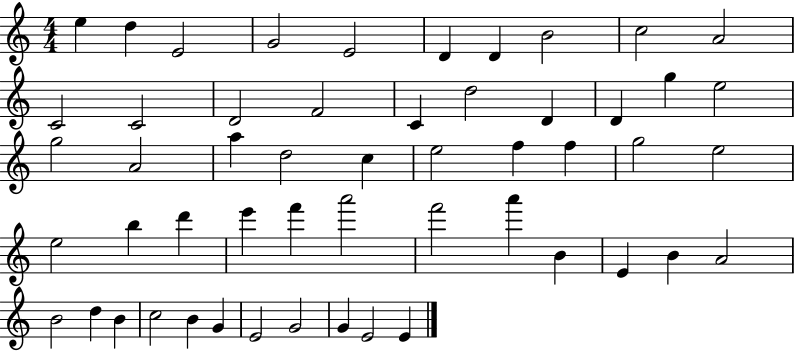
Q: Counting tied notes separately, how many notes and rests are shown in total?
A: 53